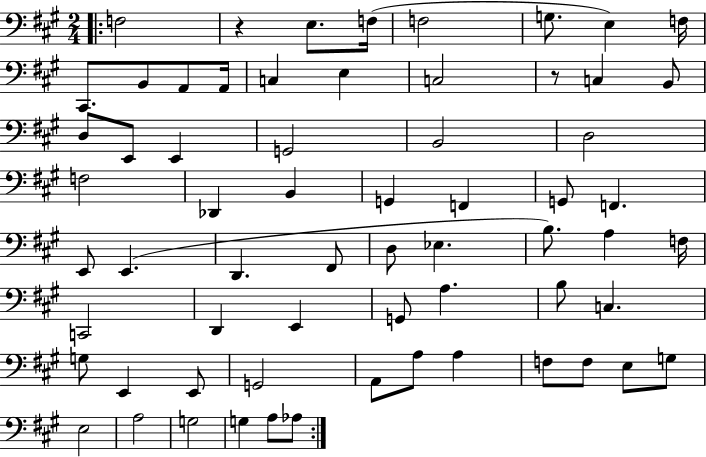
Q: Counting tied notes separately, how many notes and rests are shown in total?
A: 64